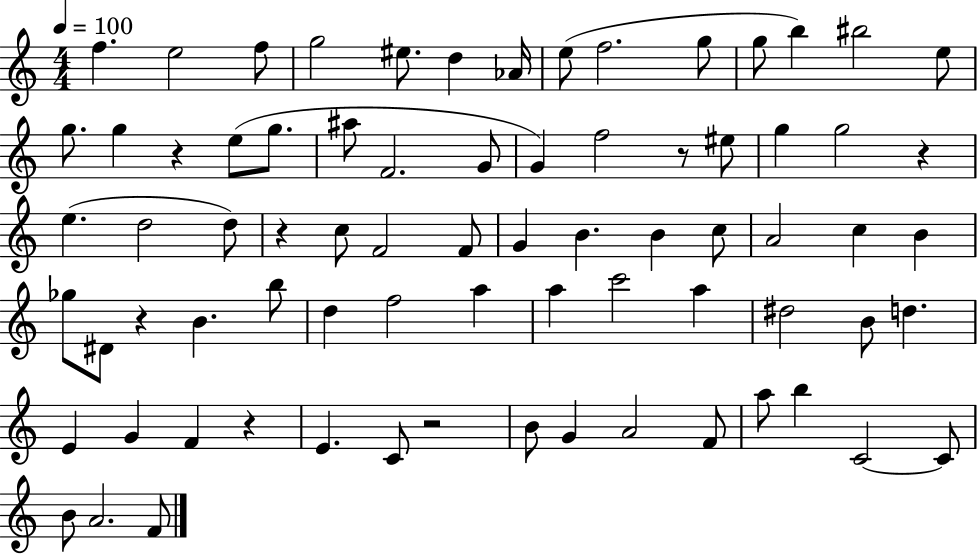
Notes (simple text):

F5/q. E5/h F5/e G5/h E#5/e. D5/q Ab4/s E5/e F5/h. G5/e G5/e B5/q B#5/h E5/e G5/e. G5/q R/q E5/e G5/e. A#5/e F4/h. G4/e G4/q F5/h R/e E#5/e G5/q G5/h R/q E5/q. D5/h D5/e R/q C5/e F4/h F4/e G4/q B4/q. B4/q C5/e A4/h C5/q B4/q Gb5/e D#4/e R/q B4/q. B5/e D5/q F5/h A5/q A5/q C6/h A5/q D#5/h B4/e D5/q. E4/q G4/q F4/q R/q E4/q. C4/e R/h B4/e G4/q A4/h F4/e A5/e B5/q C4/h C4/e B4/e A4/h. F4/e